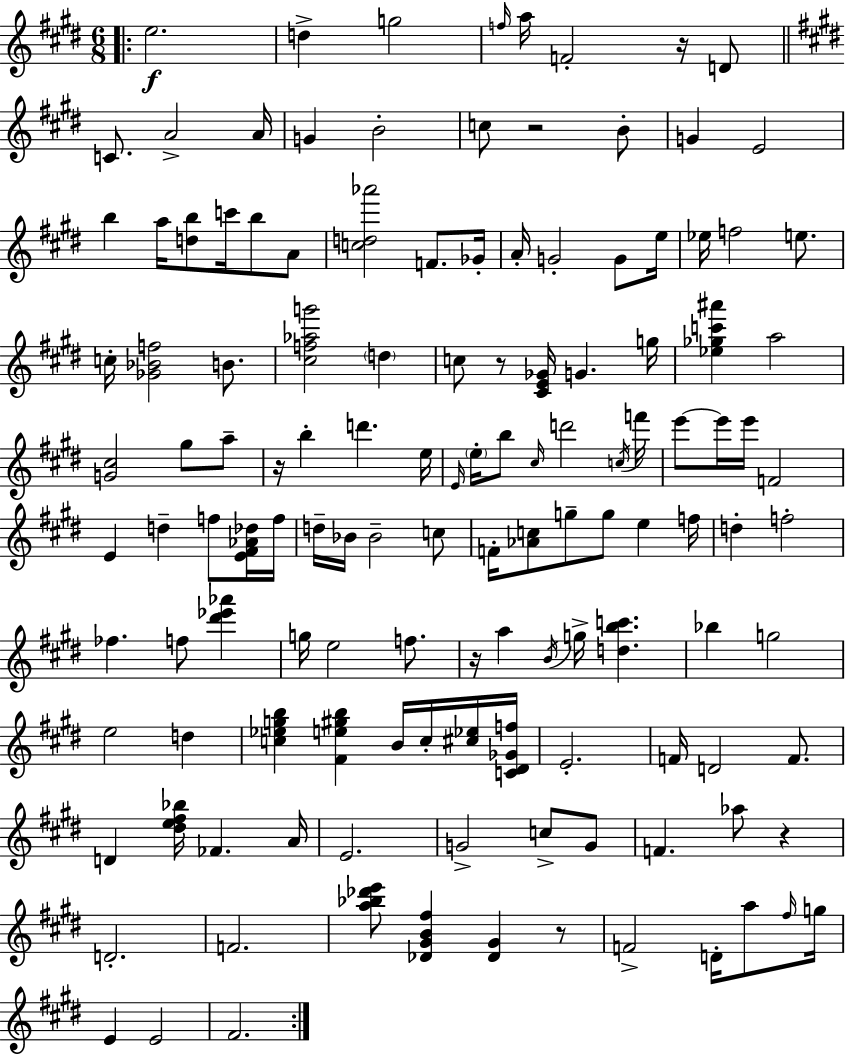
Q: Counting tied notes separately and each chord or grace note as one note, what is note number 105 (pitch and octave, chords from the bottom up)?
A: A4